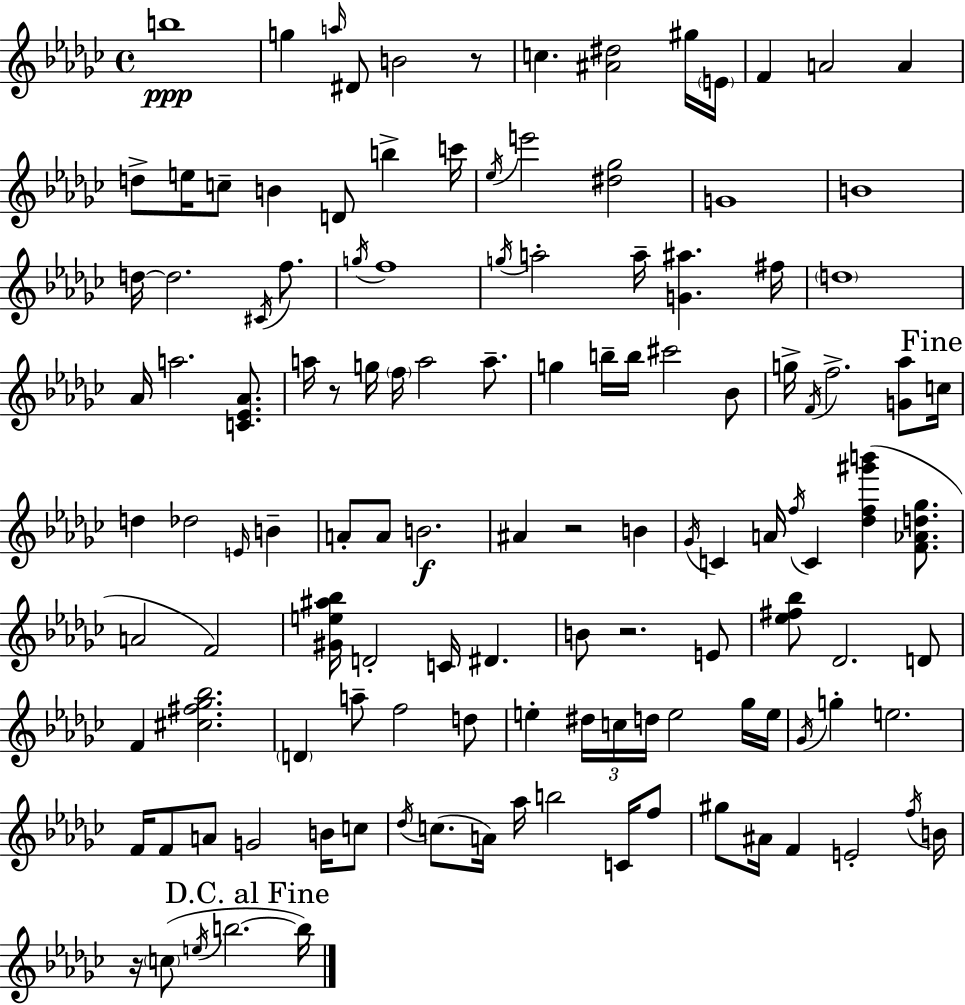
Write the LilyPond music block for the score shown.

{
  \clef treble
  \time 4/4
  \defaultTimeSignature
  \key ees \minor
  b''1\ppp | g''4 \grace { a''16 } dis'8 b'2 r8 | c''4. <ais' dis''>2 gis''16 \parenthesize e'16 | f'4 a'2 a'4 | \break d''8-> e''16 c''8-- b'4 d'8 b''4-> c'''16 | \acciaccatura { ees''16 } e'''2 <dis'' ges''>2 | g'1 | b'1 | \break d''16~ d''2. \acciaccatura { cis'16 } f''8. | \acciaccatura { g''16 } f''1 | \acciaccatura { g''16 } a''2-. a''16-- <g' ais''>4. fis''16 | \parenthesize d''1 | \break aes'16 a''2. <c' ees' aes'>8. | a''16 r8 g''16 \parenthesize f''16 a''2 a''8.-- | g''4 b''16-- b''16 cis'''2 bes'8 | g''16-> \acciaccatura { f'16 } f''2.-> <g' aes''>8 c''16 | \break \once \override Score.RehearsalMark.break-visibility = #begin-of-line-invisible \once \override Score.RehearsalMark.self-alignment-X = #RIGHT \mark "Fine" d''4 des''2 \grace { e'16 } b'4-- | a'8-. a'8 b'2.\f | ais'4 r2 b'4 | \acciaccatura { ges'16 } c'4 a'16 \acciaccatura { f''16 } c'4 <des'' f'' gis''' b'''>4( <f' aes' d'' ges''>8. | \break a'2 f'2) | <gis' e'' ais'' bes''>16 d'2-. c'16 dis'4. | b'8 r2. e'8 | <ees'' fis'' bes''>8 des'2. d'8 | \break f'4 <cis'' fis'' ges'' bes''>2. | \parenthesize d'4 a''8-- f''2 d''8 | e''4-. \tuplet 3/2 { dis''16 c''16 d''16 } e''2 ges''16 e''16 | \acciaccatura { ges'16 } g''4-. e''2. | \break f'16 f'8 a'8 g'2 b'16 c''8 | \acciaccatura { des''16 }( c''8. a'16) aes''16 b''2 c'16 f''8 | gis''8 ais'16 f'4 e'2-. \acciaccatura { f''16 } b'16 | r16 \parenthesize c''8( \acciaccatura { e''16 } b''2.~ b''16) | \break \once \override Score.RehearsalMark.break-visibility = #begin-of-line-invisible \once \override Score.RehearsalMark.self-alignment-X = #RIGHT \mark "D.C. al Fine" \bar "|."
}